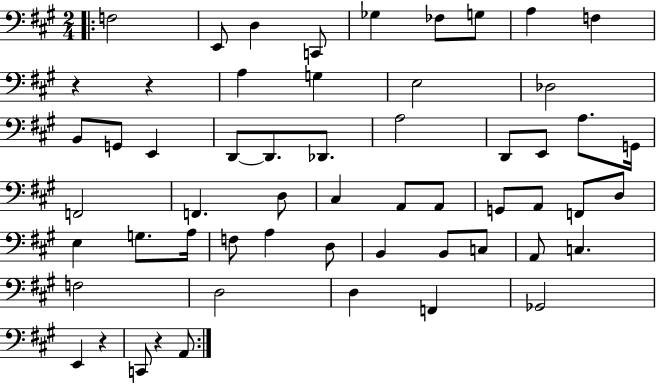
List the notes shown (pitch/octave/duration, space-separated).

F3/h E2/e D3/q C2/e Gb3/q Fb3/e G3/e A3/q F3/q R/q R/q A3/q G3/q E3/h Db3/h B2/e G2/e E2/q D2/e D2/e. Db2/e. A3/h D2/e E2/e A3/e. G2/s F2/h F2/q. D3/e C#3/q A2/e A2/e G2/e A2/e F2/e D3/e E3/q G3/e. A3/s F3/e A3/q D3/e B2/q B2/e C3/e A2/e C3/q. F3/h D3/h D3/q F2/q Gb2/h E2/q R/q C2/e R/q A2/e